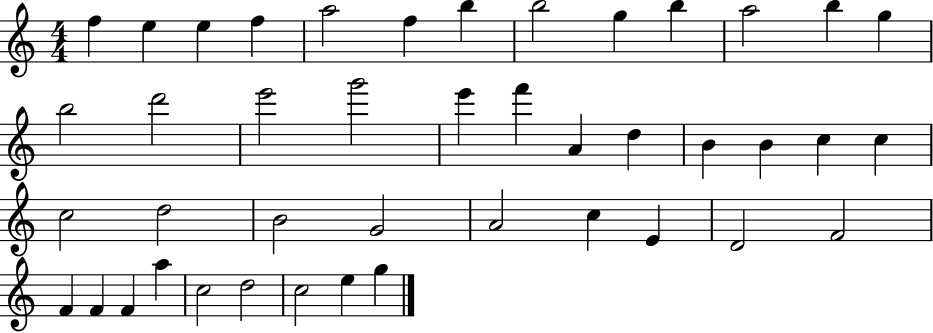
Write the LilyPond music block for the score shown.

{
  \clef treble
  \numericTimeSignature
  \time 4/4
  \key c \major
  f''4 e''4 e''4 f''4 | a''2 f''4 b''4 | b''2 g''4 b''4 | a''2 b''4 g''4 | \break b''2 d'''2 | e'''2 g'''2 | e'''4 f'''4 a'4 d''4 | b'4 b'4 c''4 c''4 | \break c''2 d''2 | b'2 g'2 | a'2 c''4 e'4 | d'2 f'2 | \break f'4 f'4 f'4 a''4 | c''2 d''2 | c''2 e''4 g''4 | \bar "|."
}